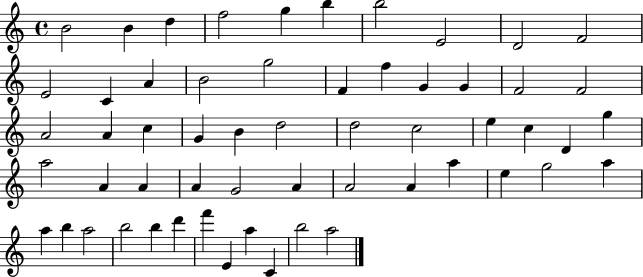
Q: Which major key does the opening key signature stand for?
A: C major